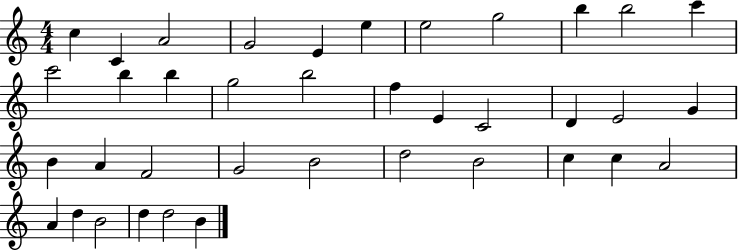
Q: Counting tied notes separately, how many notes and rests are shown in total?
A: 38